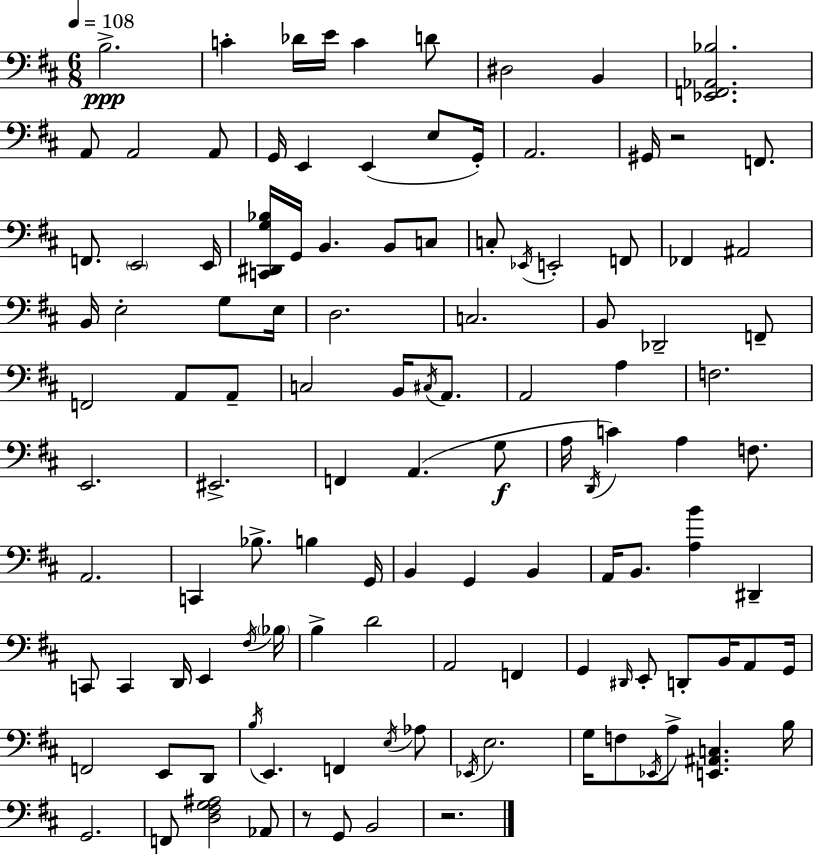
B3/h. C4/q Db4/s E4/s C4/q D4/e D#3/h B2/q [Eb2,F2,Ab2,Bb3]/h. A2/e A2/h A2/e G2/s E2/q E2/q E3/e G2/s A2/h. G#2/s R/h F2/e. F2/e. E2/h E2/s [C2,D#2,G3,Bb3]/s G2/s B2/q. B2/e C3/e C3/e {Eb2/s} E2/h F2/e Fb2/q A#2/h B2/s E3/h G3/e E3/s D3/h. C3/h. B2/e Db2/h F2/e F2/h A2/e A2/e C3/h B2/s {C#3/s} A2/e. A2/h A3/q F3/h. E2/h. E#2/h. F2/q A2/q. G3/e A3/s {D2/s} C4/q A3/q F3/e. A2/h. C2/q Bb3/e. B3/q G2/s B2/q G2/q B2/q A2/s B2/e. [A3,B4]/q D#2/q C2/e C2/q D2/s E2/q {F#3/s} Bb3/s B3/q D4/h A2/h F2/q G2/q {D#2/s} E2/e D2/e B2/s A2/e G2/s F2/h E2/e D2/e {B3/s} E2/q. F2/q {E3/s} Ab3/e {Eb2/s} E3/h. G3/s F3/e {Eb2/s} A3/e [E2,A#2,C3]/q. B3/s G2/h. F2/e [D3,F#3,G3,A#3]/h Ab2/e R/e G2/e B2/h R/h.